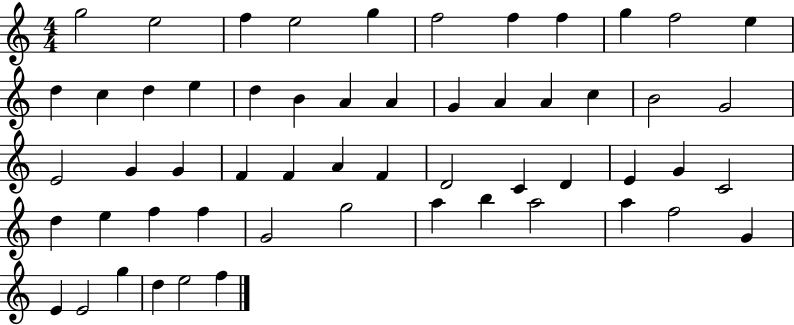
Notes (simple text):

G5/h E5/h F5/q E5/h G5/q F5/h F5/q F5/q G5/q F5/h E5/q D5/q C5/q D5/q E5/q D5/q B4/q A4/q A4/q G4/q A4/q A4/q C5/q B4/h G4/h E4/h G4/q G4/q F4/q F4/q A4/q F4/q D4/h C4/q D4/q E4/q G4/q C4/h D5/q E5/q F5/q F5/q G4/h G5/h A5/q B5/q A5/h A5/q F5/h G4/q E4/q E4/h G5/q D5/q E5/h F5/q